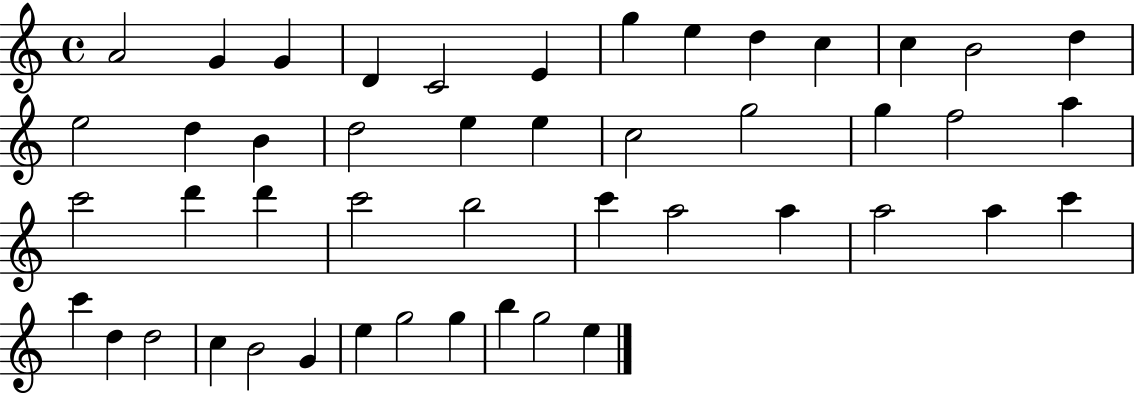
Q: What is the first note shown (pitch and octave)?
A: A4